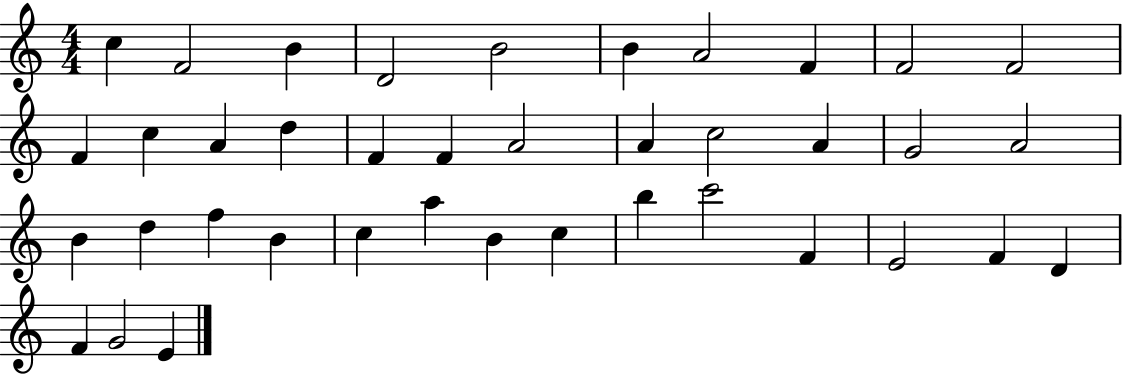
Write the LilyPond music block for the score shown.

{
  \clef treble
  \numericTimeSignature
  \time 4/4
  \key c \major
  c''4 f'2 b'4 | d'2 b'2 | b'4 a'2 f'4 | f'2 f'2 | \break f'4 c''4 a'4 d''4 | f'4 f'4 a'2 | a'4 c''2 a'4 | g'2 a'2 | \break b'4 d''4 f''4 b'4 | c''4 a''4 b'4 c''4 | b''4 c'''2 f'4 | e'2 f'4 d'4 | \break f'4 g'2 e'4 | \bar "|."
}